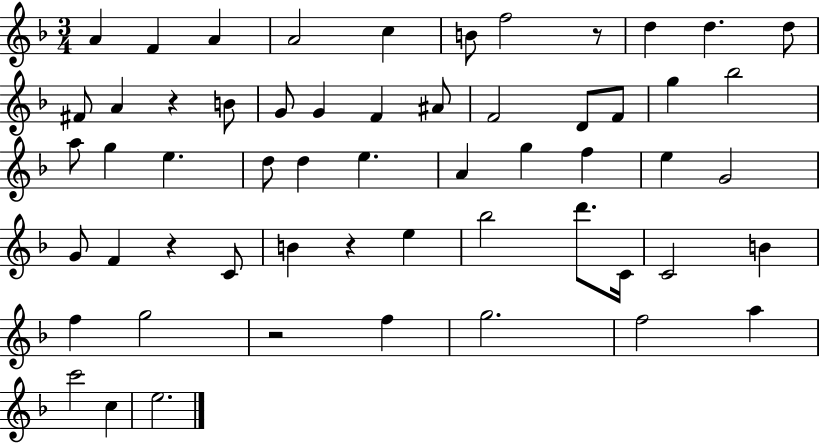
{
  \clef treble
  \numericTimeSignature
  \time 3/4
  \key f \major
  a'4 f'4 a'4 | a'2 c''4 | b'8 f''2 r8 | d''4 d''4. d''8 | \break fis'8 a'4 r4 b'8 | g'8 g'4 f'4 ais'8 | f'2 d'8 f'8 | g''4 bes''2 | \break a''8 g''4 e''4. | d''8 d''4 e''4. | a'4 g''4 f''4 | e''4 g'2 | \break g'8 f'4 r4 c'8 | b'4 r4 e''4 | bes''2 d'''8. c'16 | c'2 b'4 | \break f''4 g''2 | r2 f''4 | g''2. | f''2 a''4 | \break c'''2 c''4 | e''2. | \bar "|."
}